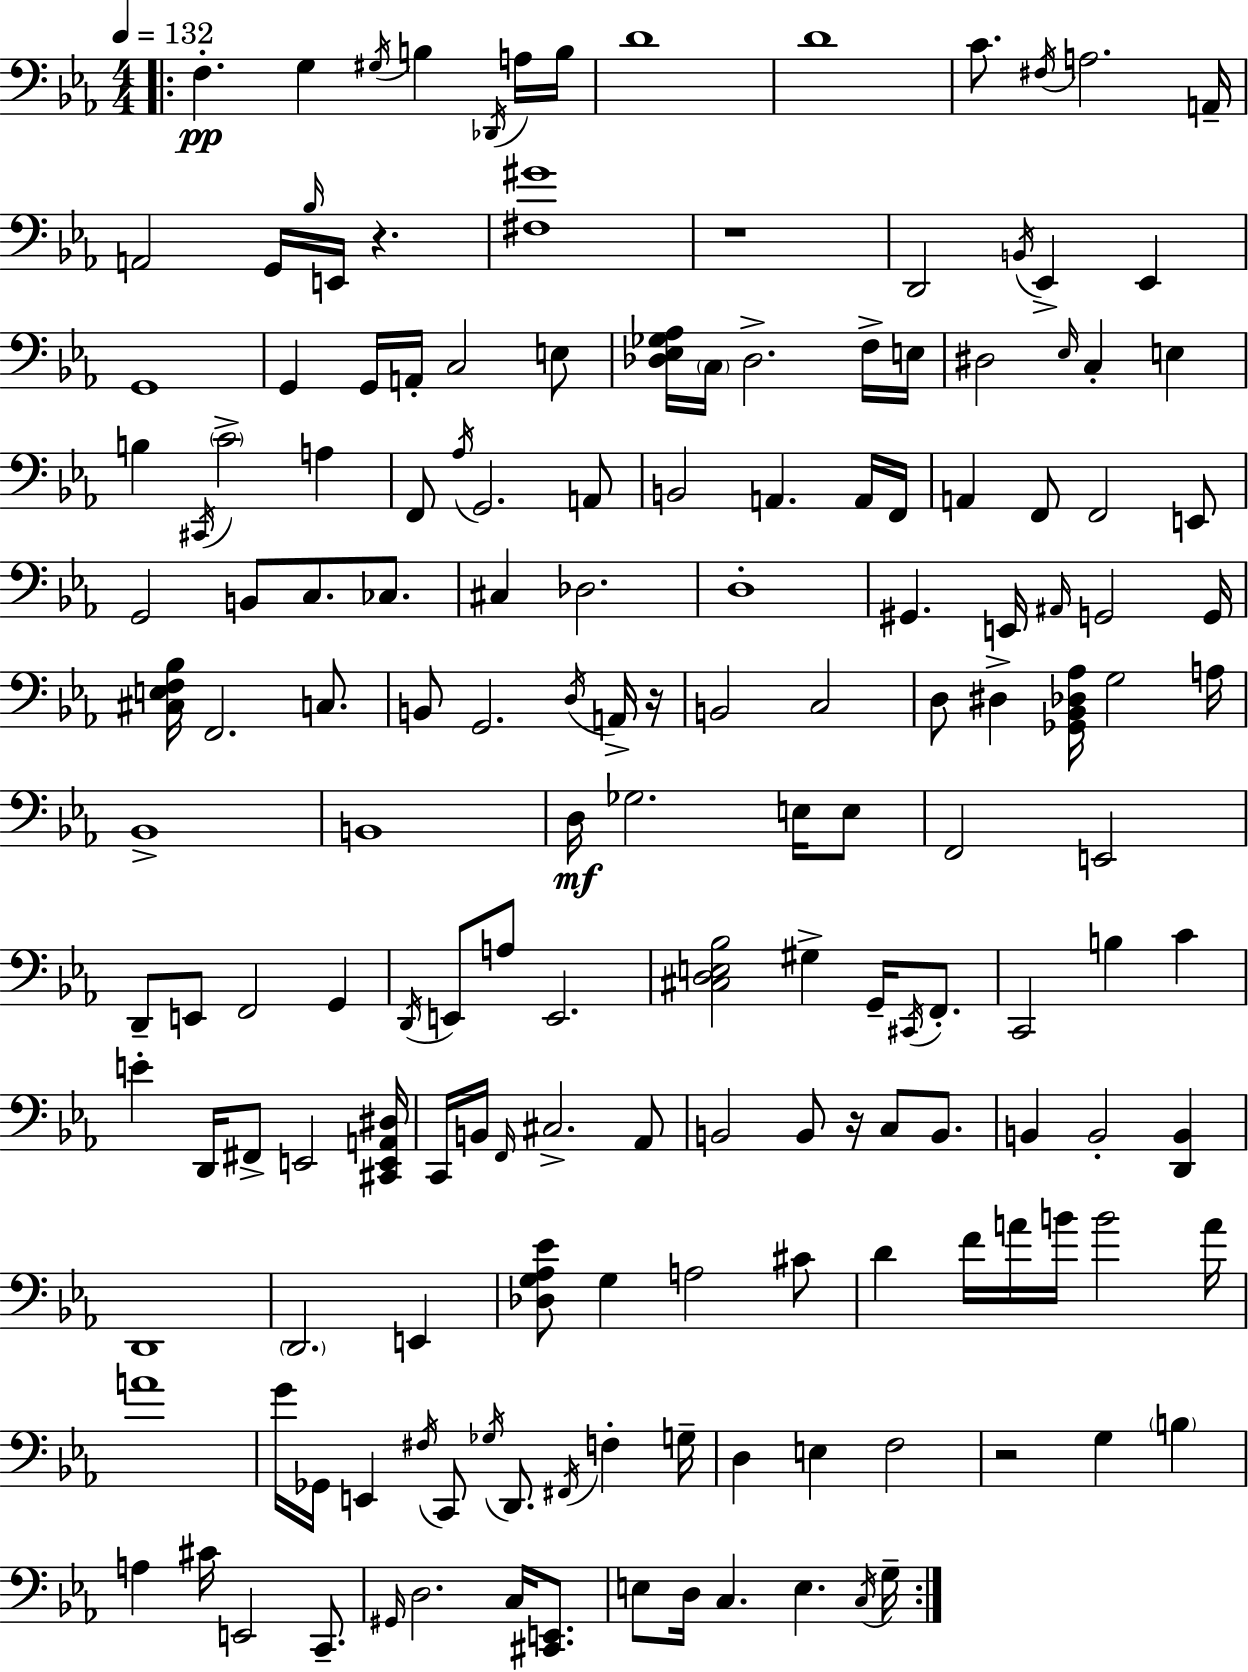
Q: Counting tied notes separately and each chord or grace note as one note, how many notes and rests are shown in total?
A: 168